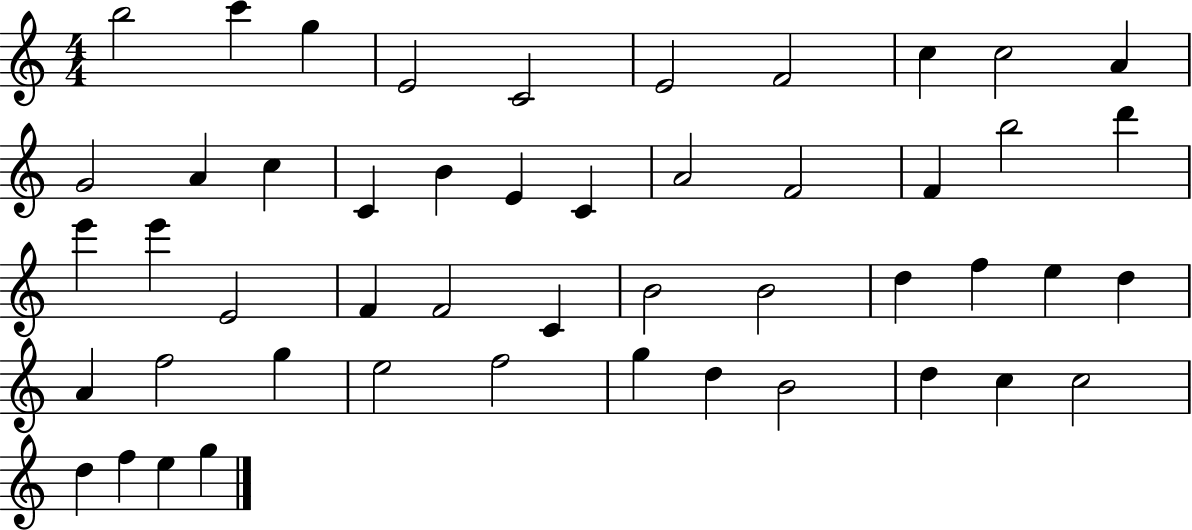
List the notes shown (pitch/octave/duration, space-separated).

B5/h C6/q G5/q E4/h C4/h E4/h F4/h C5/q C5/h A4/q G4/h A4/q C5/q C4/q B4/q E4/q C4/q A4/h F4/h F4/q B5/h D6/q E6/q E6/q E4/h F4/q F4/h C4/q B4/h B4/h D5/q F5/q E5/q D5/q A4/q F5/h G5/q E5/h F5/h G5/q D5/q B4/h D5/q C5/q C5/h D5/q F5/q E5/q G5/q